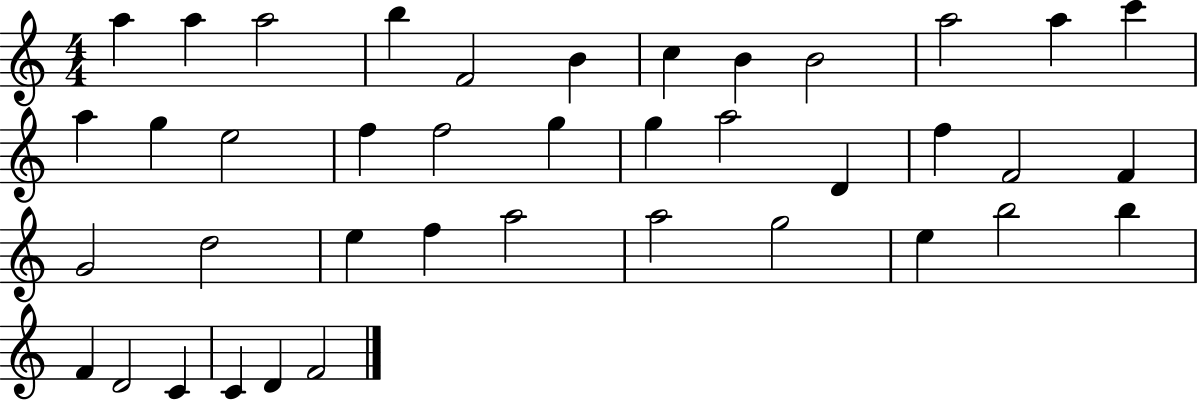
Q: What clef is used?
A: treble